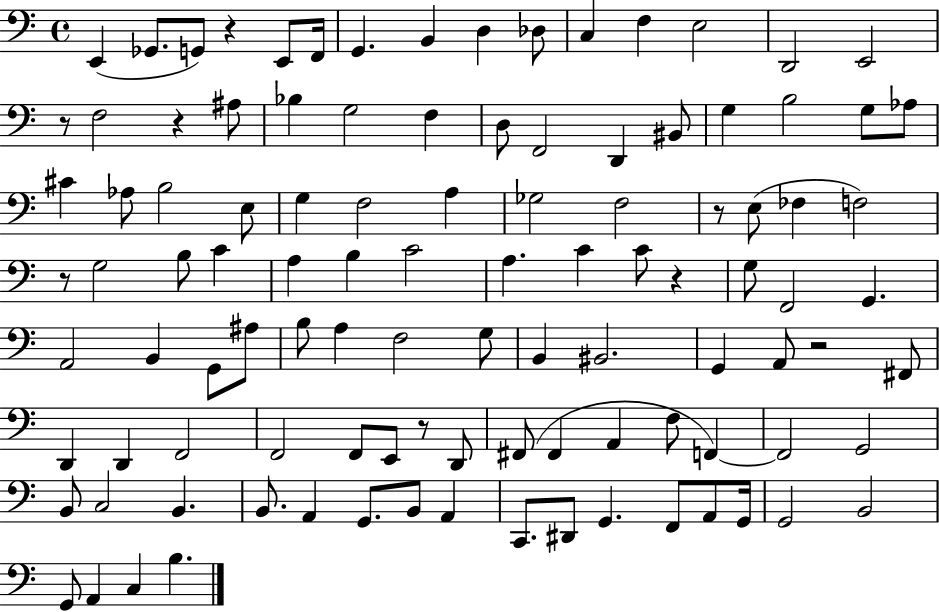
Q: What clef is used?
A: bass